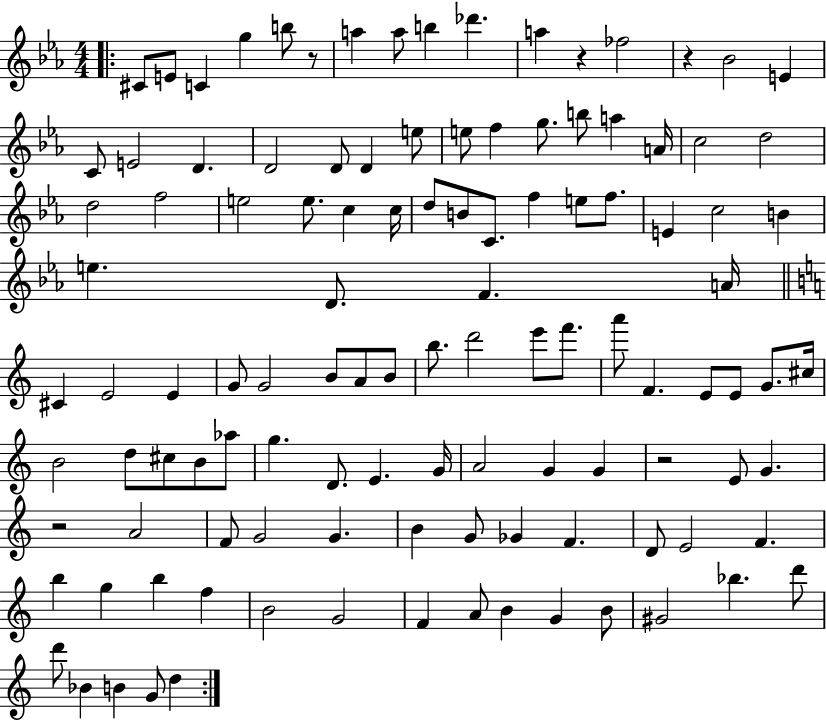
C#4/e E4/e C4/q G5/q B5/e R/e A5/q A5/e B5/q Db6/q. A5/q R/q Fb5/h R/q Bb4/h E4/q C4/e E4/h D4/q. D4/h D4/e D4/q E5/e E5/e F5/q G5/e. B5/e A5/q A4/s C5/h D5/h D5/h F5/h E5/h E5/e. C5/q C5/s D5/e B4/e C4/e. F5/q E5/e F5/e. E4/q C5/h B4/q E5/q. D4/e. F4/q. A4/s C#4/q E4/h E4/q G4/e G4/h B4/e A4/e B4/e B5/e. D6/h E6/e F6/e. A6/e F4/q. E4/e E4/e G4/e. C#5/s B4/h D5/e C#5/e B4/e Ab5/e G5/q. D4/e. E4/q. G4/s A4/h G4/q G4/q R/h E4/e G4/q. R/h A4/h F4/e G4/h G4/q. B4/q G4/e Gb4/q F4/q. D4/e E4/h F4/q. B5/q G5/q B5/q F5/q B4/h G4/h F4/q A4/e B4/q G4/q B4/e G#4/h Bb5/q. D6/e D6/e Bb4/q B4/q G4/e D5/q